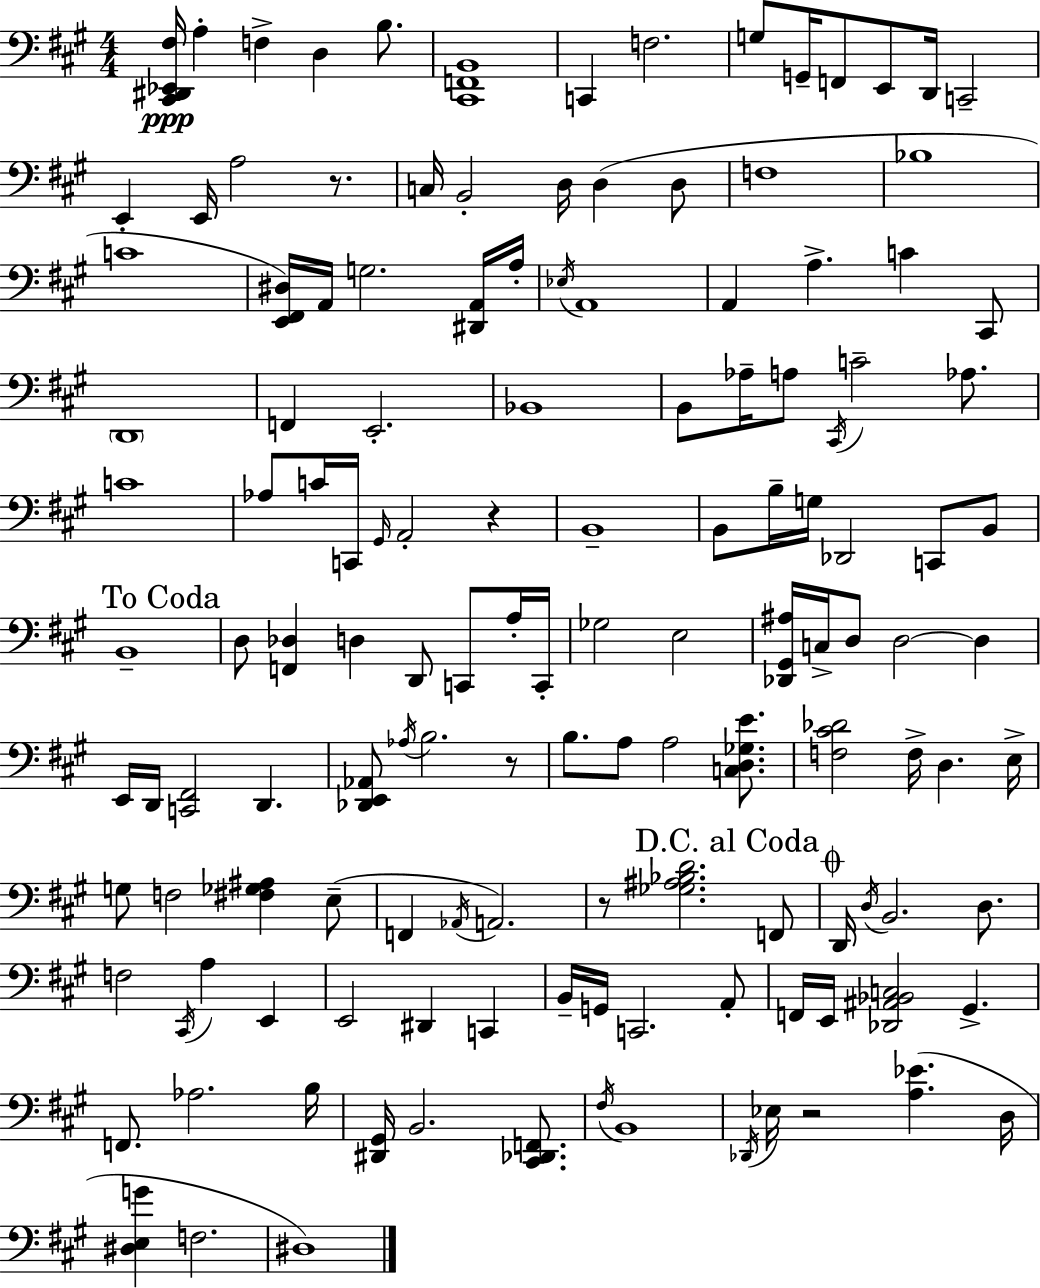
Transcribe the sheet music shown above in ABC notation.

X:1
T:
M:4/4
L:1/8
K:A clef=bass
!ppp![C,,^D,,_E,,F,]/2 .A,2 !accent!=F,2 =D,2 B,3/2 | [C,,=F,,B,,]8 | =C,,2 =F,6 | =G, !tenuto!=G,,/2 =F,, E,, D,,/2 !tenuto!=C,,4 |
.E,,2 E,,/2 A,4 z3/2 | =C,/2 .B,,4 D,/2 (D,2 D, | =F,8 | _B,8 |
=C8 | [E,,F,,^D,]/2) A,,/2 =G,6 [^D,,A,,]/2 .A,/2 | {/_E,/2} A,,8 | A,,2 !accent!A,3 =C2 ^C,, |
D,,8 | =F,,2 .E,,6 | _B,,8 | B,, !tenuto!_A,/2 =A, {/C,,/2} !tenuto!=C4 _A,3/2 |
=C8 | _A, =C/2 =C,,/2 {G,,/2} .=A,,4 z2 | !tenuto!B,,8 | B,, !tenuto!B,/2 =G,/2 _D,,4 =C,, B,, |
!tenuto!B,,8 "^To Coda"| D, [=F,,_D,]2 =D,2 =D,, =C,, .A,/2 .=C,,/2 | _G,4 E,4 | [_D,,G,,^A,]/2 !accent!=C,/2 =D, =D,4- =D,2 |
E,,/2 D,,/2 [=C,,F,,]4 D,,3 | [_D,,E,,_A,,] {/_A,/2} B,6 z | B,3/2 A, A,4 [=C,D,_G,E]3/2 | [=F,C_D]4 !accent!=F,/2 =D,3 !accent!E,/2 |
=G, =F,4 [^F,_G,^A,]2 (!tenuto!E, | =F,,2 {/_A,,/2} =A,,6) | z [_G,^A,_B,D]6 =F,, "^D.C. al Coda"| !coda!D,,/2 {/D,/2} B,,6 D,3/2 |
=F,4 {/C,,/2} A,2 E,,2 | E,,4 ^D,,2 =C,,2 | !tenuto!B,,/2 =G,,/2 =C,,6 .A,, | =F,,/2 E,,/2 [_D,,^A,,_B,,=C,]4 !accent!G,,3 |
=F,,3/2 _A,6 B,/2 | [^D,,G,,]/2 B,,6 [C,,_D,,=F,,]3/2 | {/F,/2} B,,8 | {/_D,,/2} _E,/2 z4 ([A,_E]3 =D,/2 |
[^D,E,=G]2 =F,6 | ^D,8) |]